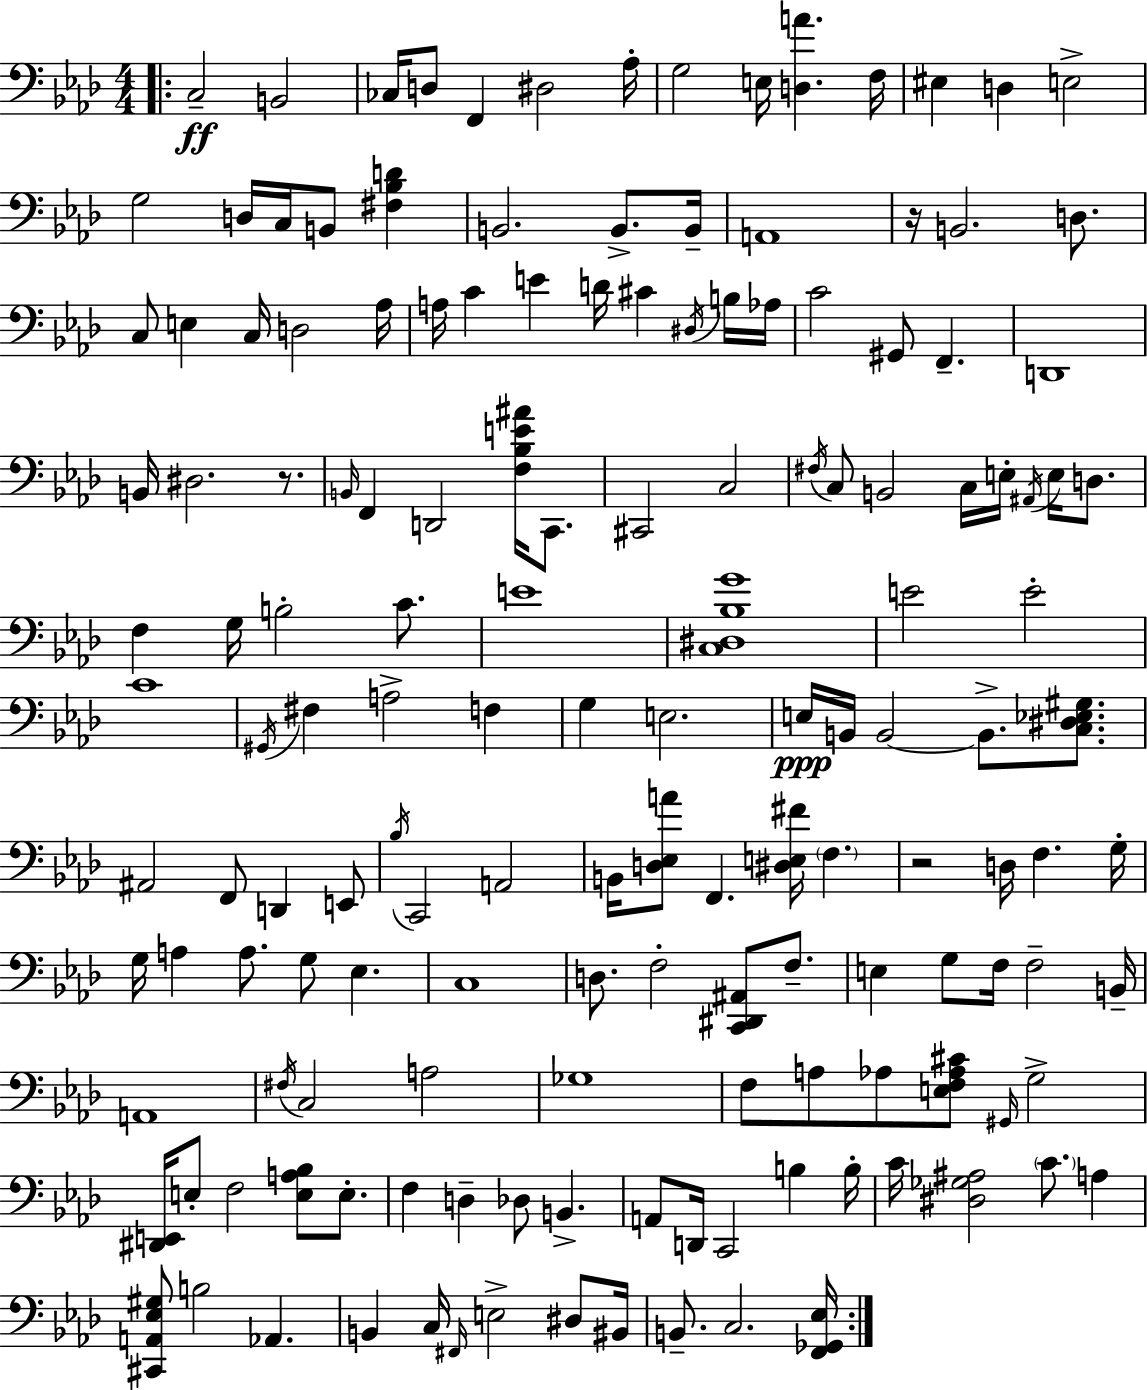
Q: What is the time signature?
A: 4/4